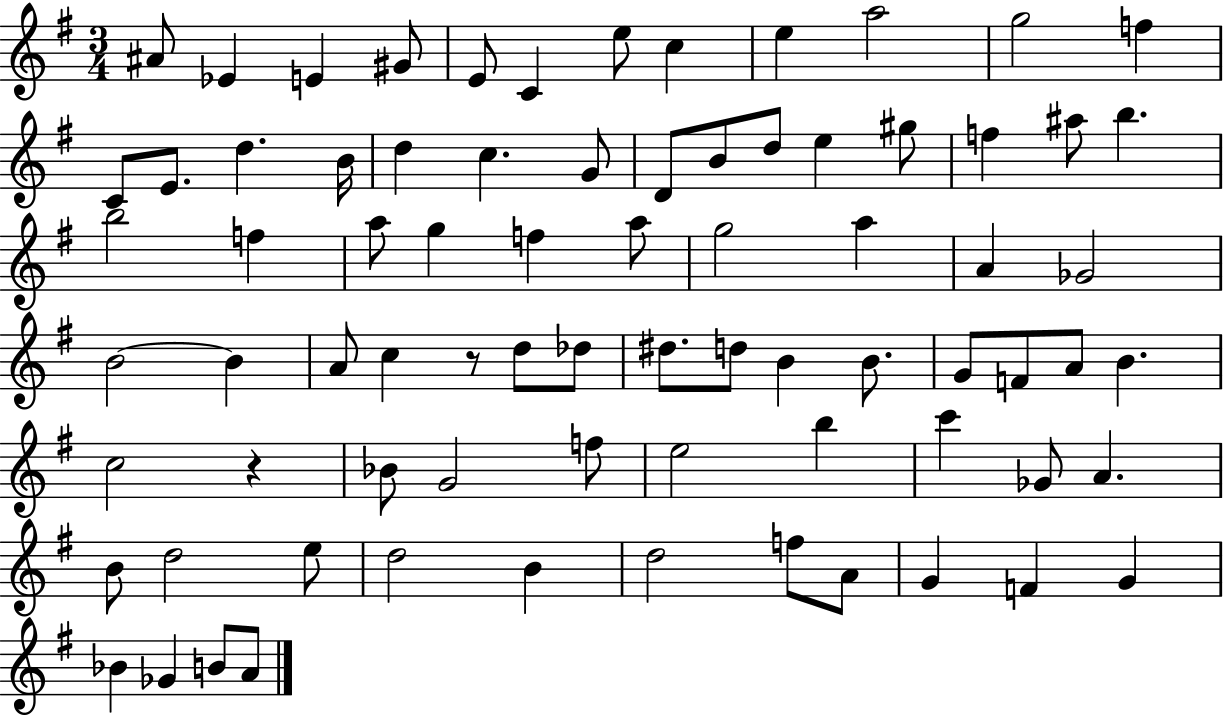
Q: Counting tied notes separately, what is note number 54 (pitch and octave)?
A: G4